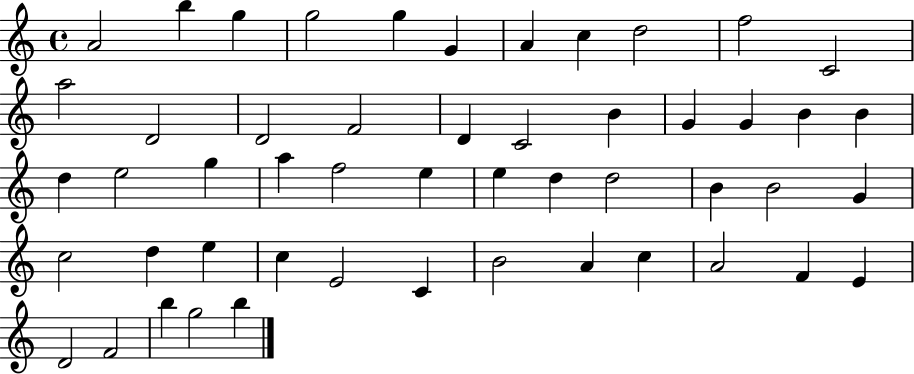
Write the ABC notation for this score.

X:1
T:
M:C
L:1/8
K:C
A4 b2 g2 | g4 g2 G2 | A2 c2 d4 | f4 C4 |
a4 D4 | D4 F4 | D2 C4 B2 | G2 G2 B2 B2 |
d2 e4 g2 | a2 f4 e2 | e2 d2 d4 | B2 B4 G2 |
c4 d2 e2 | c2 E4 C2 | B4 A2 c2 | A4 F2 E2 |
D4 F4 | b2 g4 b2 |]